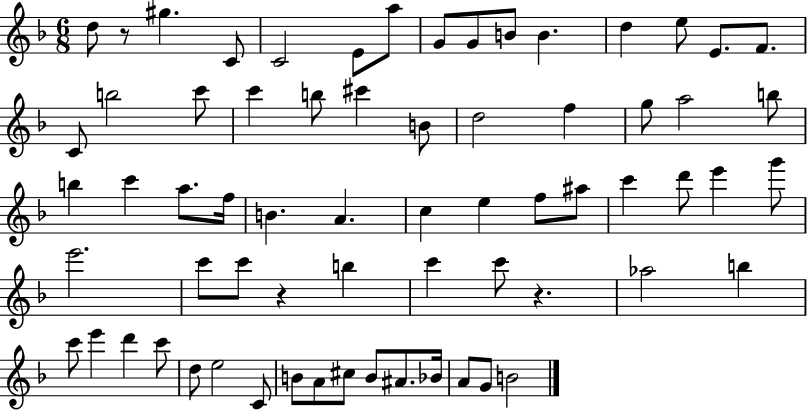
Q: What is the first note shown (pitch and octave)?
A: D5